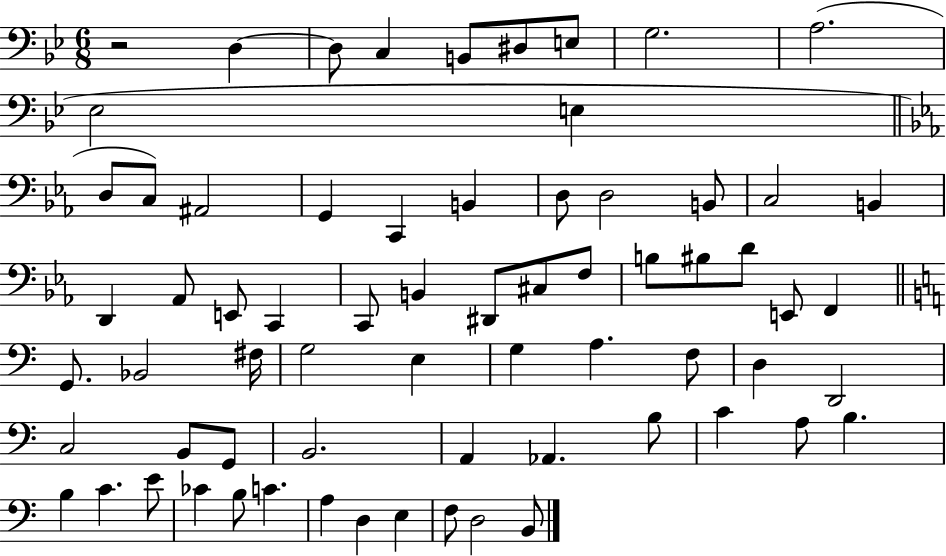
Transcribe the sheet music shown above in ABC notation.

X:1
T:
M:6/8
L:1/8
K:Bb clef=bass
z4 D,2- | D, C,2 =B,, ^D, =E, | G,6 | (A,6 |
E,4 =E,2 ||
K:Cm clef=bass
D, C,) ^A,,4 | G,,2 C,,2 =B,,2 | D, D,4 =B,, | C,4 =B,,2 |
D,,2 A,, =E,, C,,2 | C,, =B,,2 ^D,, ^C, F, | =B, ^B, D =E,, F,,2 ||
K:Am clef=bass
G,,3/2 _B,,4 ^F,/2 | G,4 E,2 | G,2 A,3 F, | D,2 D,,4 |
C,4 B,, G,, | B,,6 | A,,2 _A,,3 B, | C2 A, B,3 |
B,2 C3 E | _C2 B, =C3 | A,2 D,2 E,2 | F, D,4 B,, |]